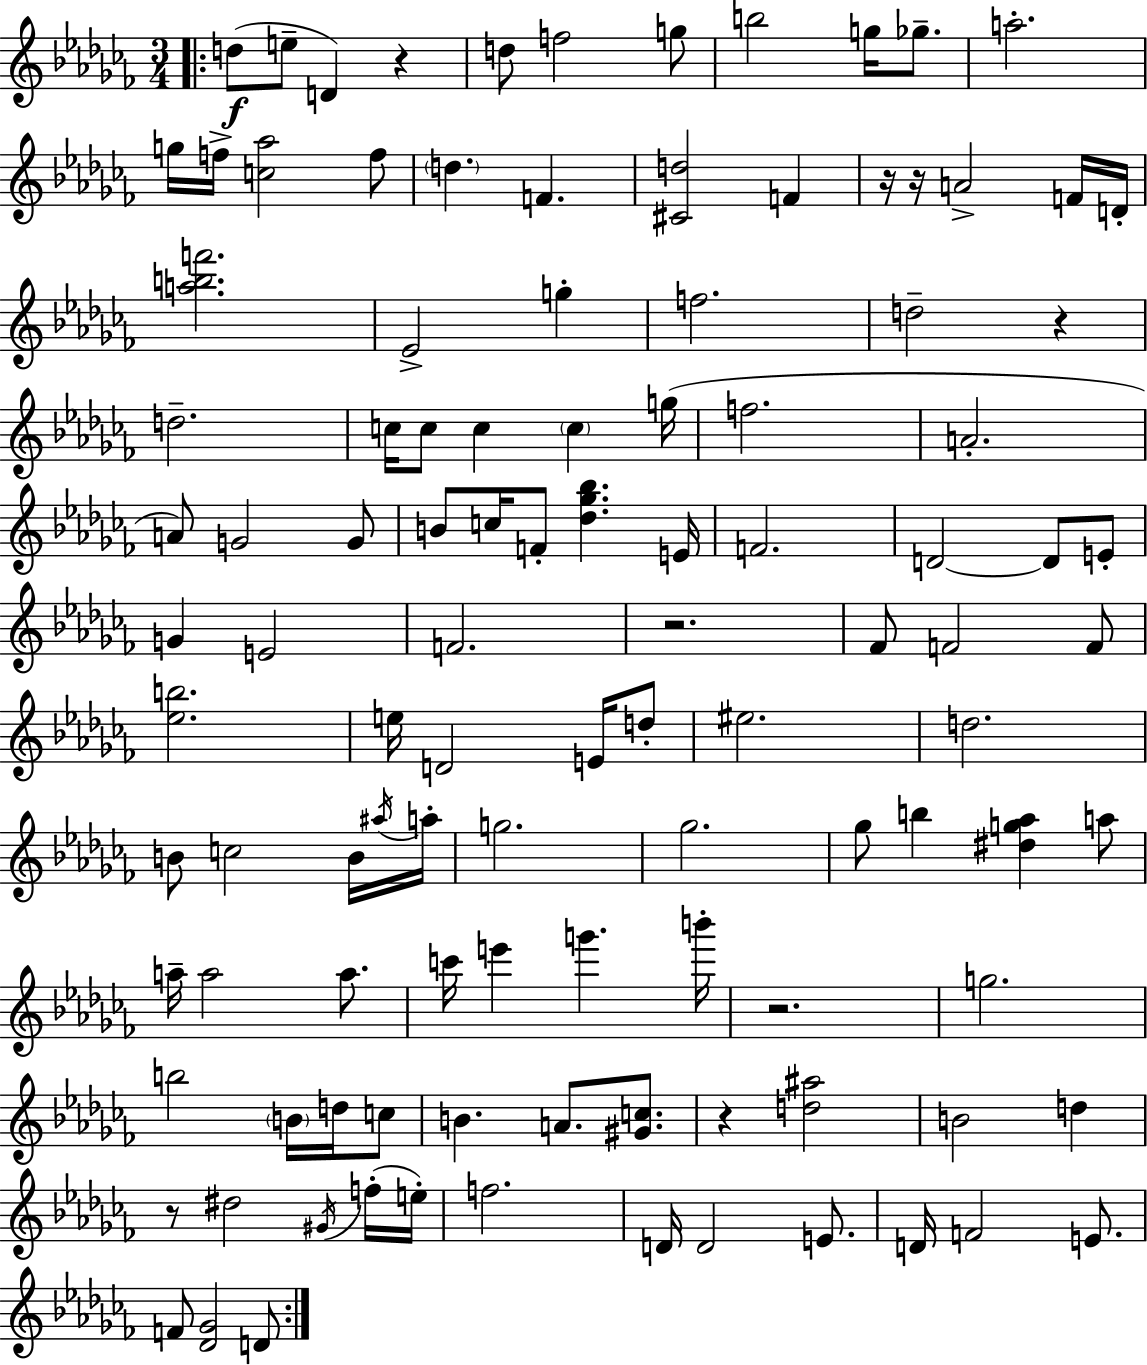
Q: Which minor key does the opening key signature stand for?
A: Ab minor